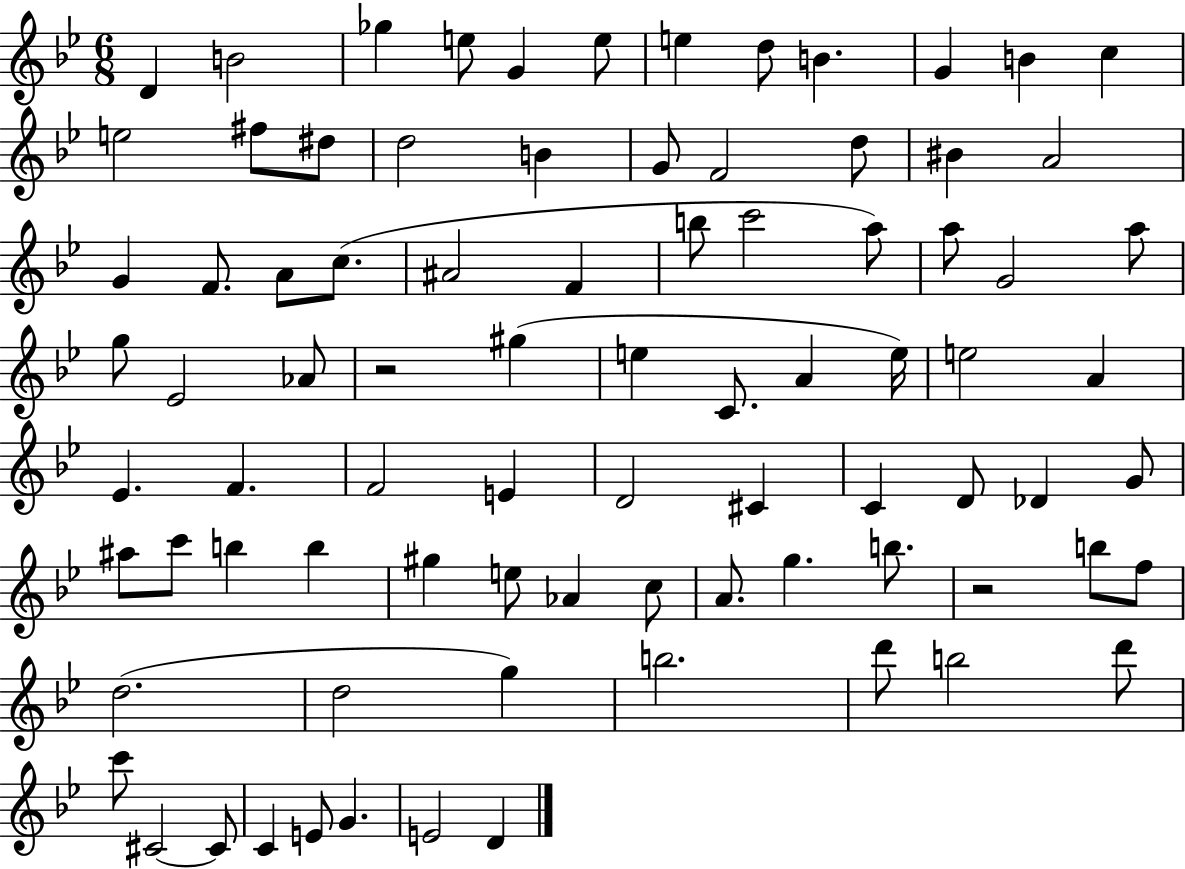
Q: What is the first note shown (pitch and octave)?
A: D4